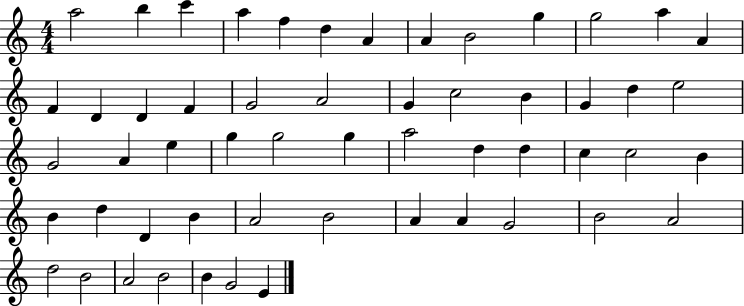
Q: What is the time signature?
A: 4/4